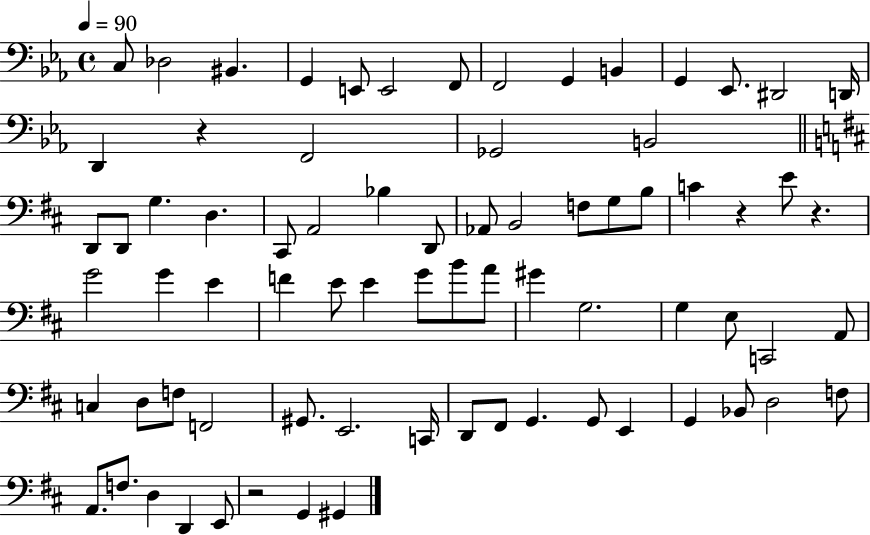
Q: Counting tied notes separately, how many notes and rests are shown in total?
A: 75